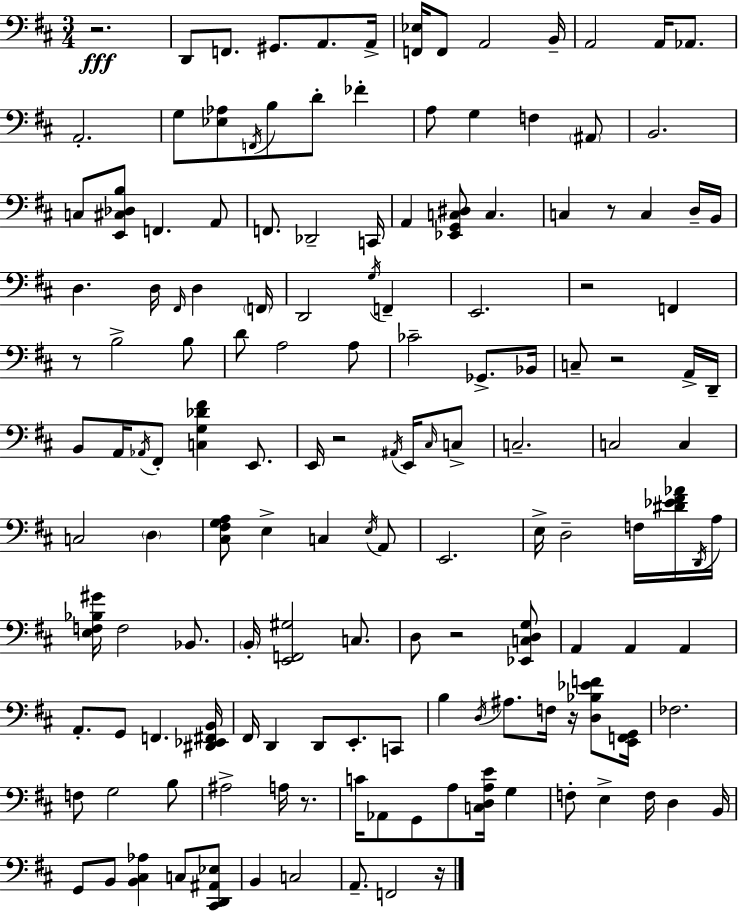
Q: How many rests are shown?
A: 10